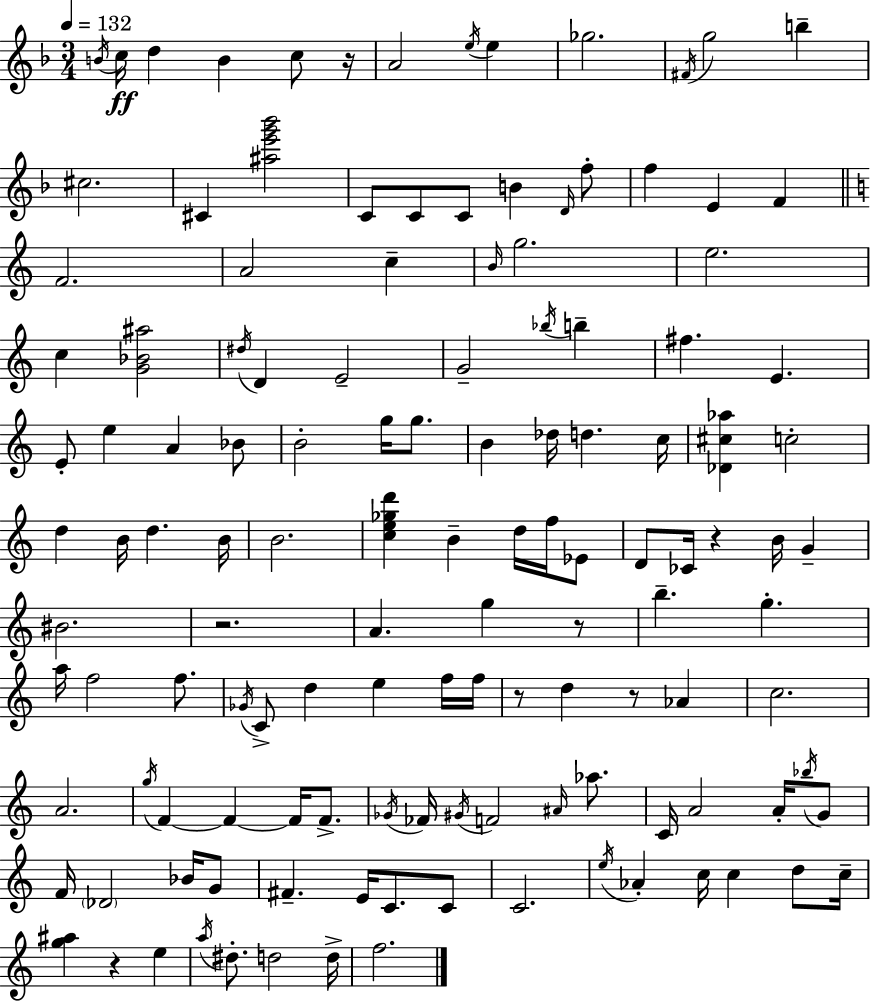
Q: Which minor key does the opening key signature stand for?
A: D minor